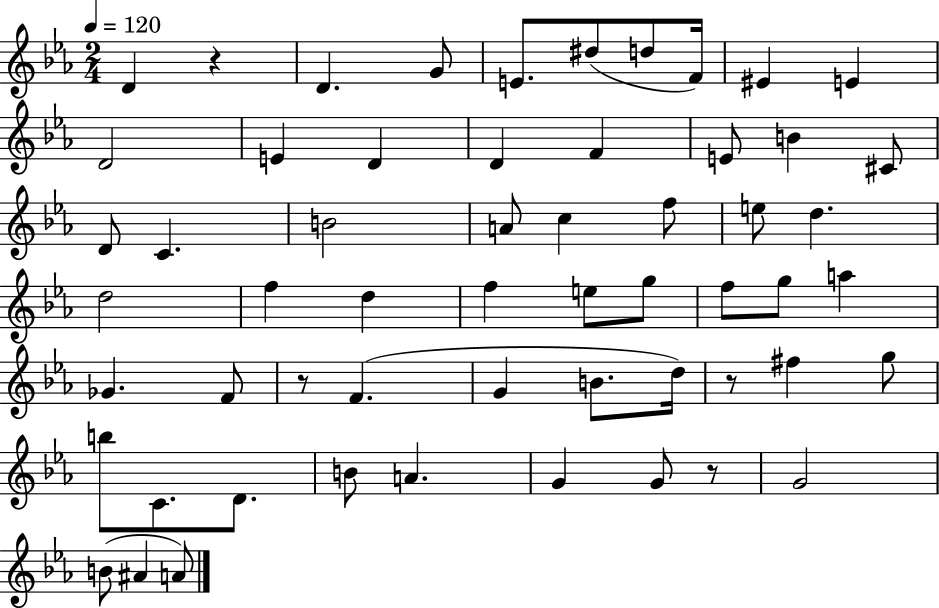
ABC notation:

X:1
T:
M:2/4
L:1/8
Q:1/4=120
K:Eb
D2 z2 | D3 G | =E3/2 (^d =d F/2) | ^E2 =E2 |
D4 | =E2 D2 | D2 F2 | =E =B2 ^C |
D C3 | =B4 | =A c2 f | =e d3 |
d4 | f2 d2 | f2 =e g | f g =a2 |
_G3 F | z (F3 | G2 =B3/2 d/2) | z ^f2 g |
=b C3/2 D3/2 | =B =A3 | G2 G z | G4 |
(=B ^A2 =A) |]